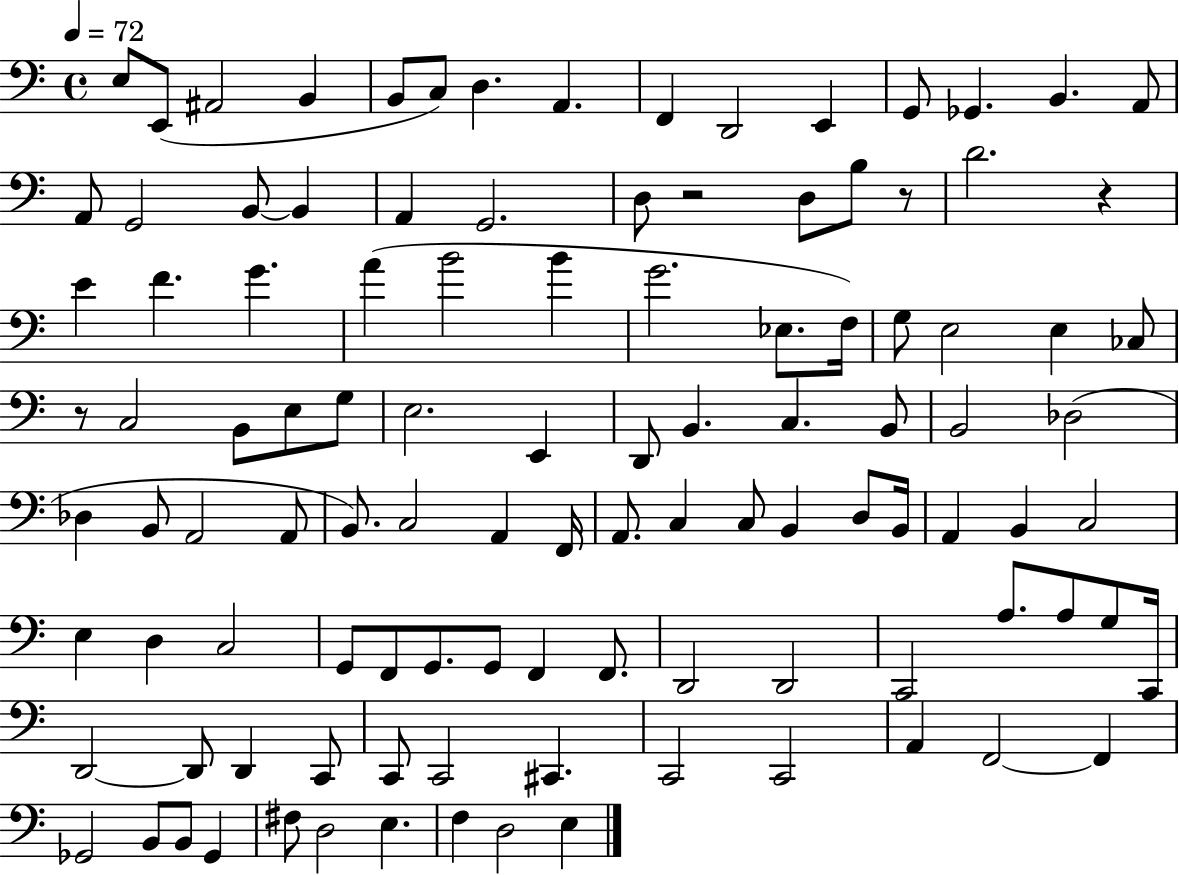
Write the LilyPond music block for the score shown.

{
  \clef bass
  \time 4/4
  \defaultTimeSignature
  \key c \major
  \tempo 4 = 72
  e8 e,8( ais,2 b,4 | b,8 c8) d4. a,4. | f,4 d,2 e,4 | g,8 ges,4. b,4. a,8 | \break a,8 g,2 b,8~ b,4 | a,4 g,2. | d8 r2 d8 b8 r8 | d'2. r4 | \break e'4 f'4. g'4. | a'4( b'2 b'4 | g'2. ees8. f16) | g8 e2 e4 ces8 | \break r8 c2 b,8 e8 g8 | e2. e,4 | d,8 b,4. c4. b,8 | b,2 des2( | \break des4 b,8 a,2 a,8 | b,8.) c2 a,4 f,16 | a,8. c4 c8 b,4 d8 b,16 | a,4 b,4 c2 | \break e4 d4 c2 | g,8 f,8 g,8. g,8 f,4 f,8. | d,2 d,2 | c,2 a8. a8 g8 c,16 | \break d,2~ d,8 d,4 c,8 | c,8 c,2 cis,4. | c,2 c,2 | a,4 f,2~ f,4 | \break ges,2 b,8 b,8 ges,4 | fis8 d2 e4. | f4 d2 e4 | \bar "|."
}